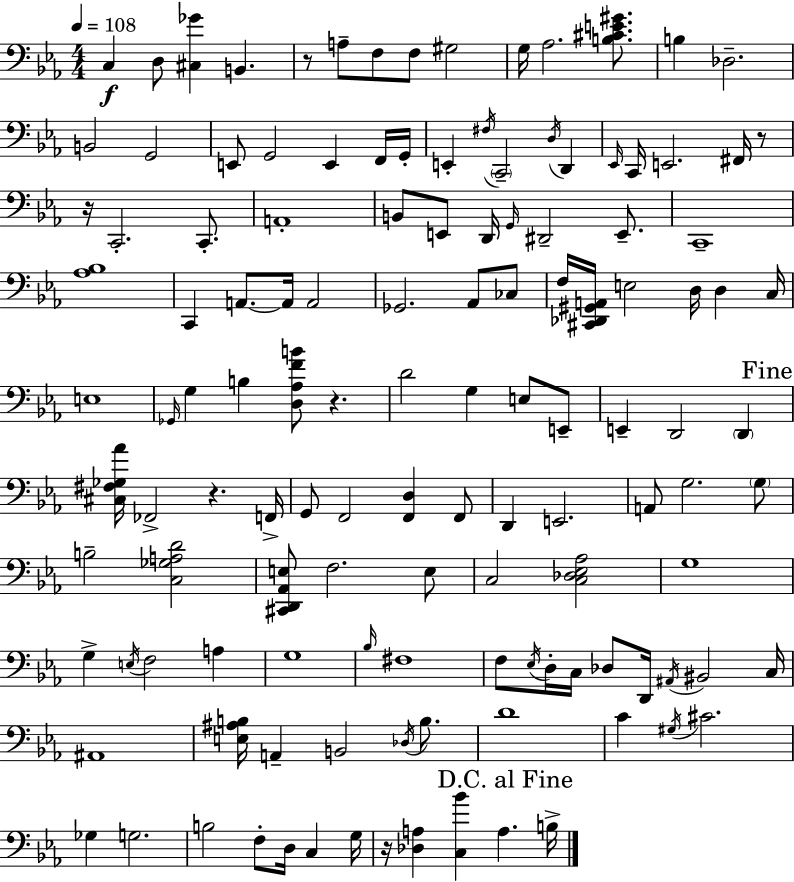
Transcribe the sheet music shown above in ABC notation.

X:1
T:
M:4/4
L:1/8
Q:1/4=108
K:Eb clef=bass
!f!C,2 D, [^C,_G]2 =B,,3 | z !tenuto!=A, F, F, ^G,4 | G,/2 A,6 [=B,^C=E^G]3/2 | =B,2 !tenuto!_D,6 |
=B,,4 G,,4 | =E,, G,,4 =E,,2 F,,/2 .G,,/2 | .=E,,2 {/^F,/2} !tenuto!C,,4 {/D,/2} D,,2 | {E,,/2} C,,/2 =E,,6 ^F,,/2 z |
z/2 .C,,6 .C,,3/2 | .=A,,8 | =B,, =E,, D,,/2 {G,,/2} !tenuto!^D,,4 !tenuto!=E,,3/2 | !tenuto!C,,8 |
[A,B,]8 | C,,2 =A,,3/2- =A,,/2 =A,,4 | _G,,6 A,, _C, | F,/2 [^C,,_D,,^G,,=A,,]/2 =E,4 =D,/2 =D,2 =C,/2 |
=E,8 | {_G,,/2} =G,2 =B,2 [D,A,F=B] z3 | D4 G,2 =E, !tenuto!=E,, | !tenuto!=E,,2 D,,4 D,,2 "^Fine"|
[^C,^F,_G,A]/2 !accent!_F,,4 z3 !accent!=F,,/2 | G,, F,,4 [F,,D,]2 F,, | D,,2 =E,,6 | =A,, G,6 G, |
!tenuto!=B,4 [C,_G,=A,D]4 | [^C,,D,,A,,=E,] F,6 =E, | C,4 [C,_D,E,A,]4 | G,8 |
!accent!G,2 {/=E,/2} F,4 =A,2 | G,8 | {B,/2} ^F,8 | F, {/E,/2} .D,/2 C,/2 _D, =D,,/2 {/^A,,/2} ^B,,4 C,/2 |
^A,,8 | [=E,^A,=B,]/2 !tenuto!=A,,2 =B,,4 {/_D,/2} =B,3/2 | D8 | C2 {/^G,/2} ^C6 |
_G,2 =G,6 | =B,4 .F, D,/2 C,2 G,/2 | z/2 [_D,=A,]2 [C,B]2 =A,3 !accent!=B,/2 "^D.C. al Fine"|]